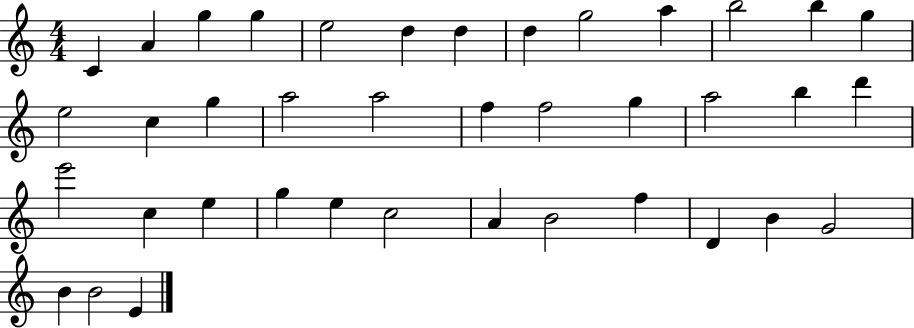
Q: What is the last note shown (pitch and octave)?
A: E4